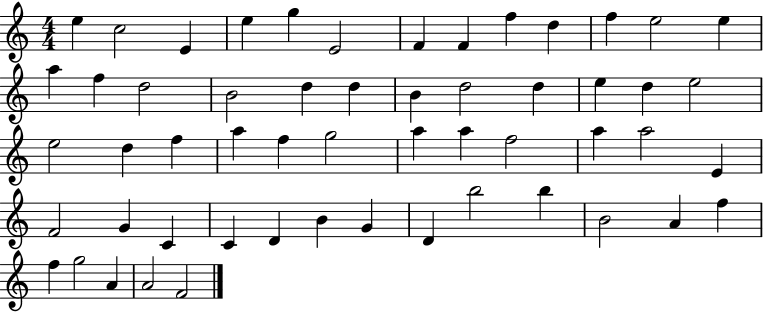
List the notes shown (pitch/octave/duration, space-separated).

E5/q C5/h E4/q E5/q G5/q E4/h F4/q F4/q F5/q D5/q F5/q E5/h E5/q A5/q F5/q D5/h B4/h D5/q D5/q B4/q D5/h D5/q E5/q D5/q E5/h E5/h D5/q F5/q A5/q F5/q G5/h A5/q A5/q F5/h A5/q A5/h E4/q F4/h G4/q C4/q C4/q D4/q B4/q G4/q D4/q B5/h B5/q B4/h A4/q F5/q F5/q G5/h A4/q A4/h F4/h